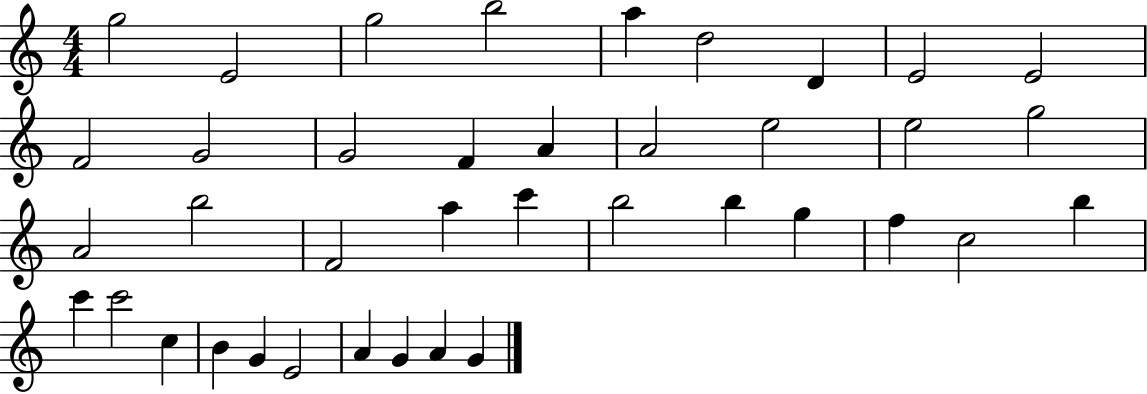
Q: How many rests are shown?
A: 0